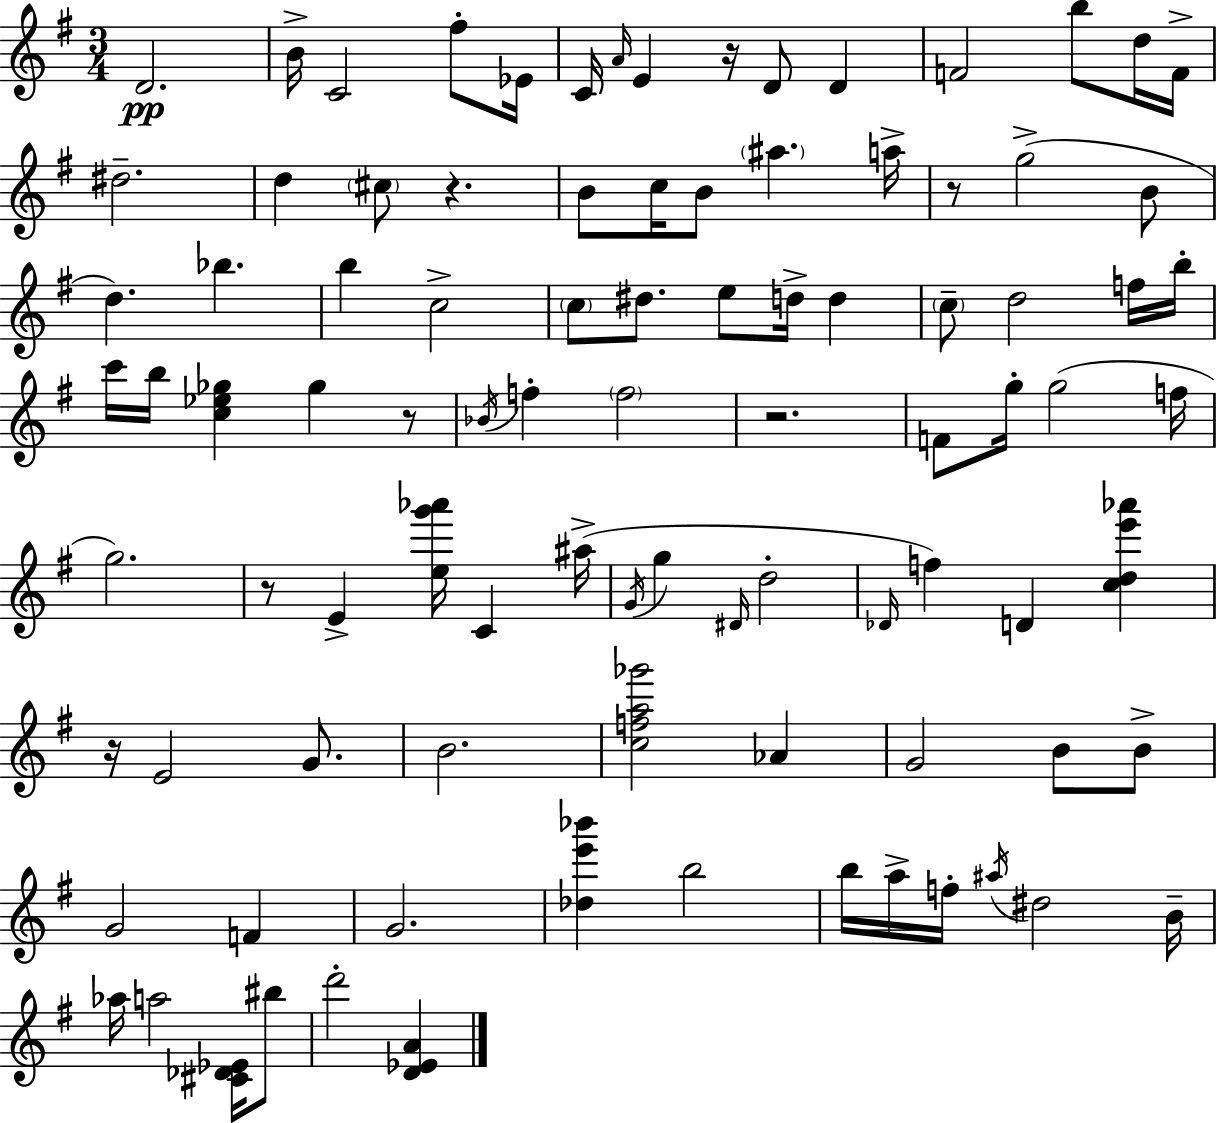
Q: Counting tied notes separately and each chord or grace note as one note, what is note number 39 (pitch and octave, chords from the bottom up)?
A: B5